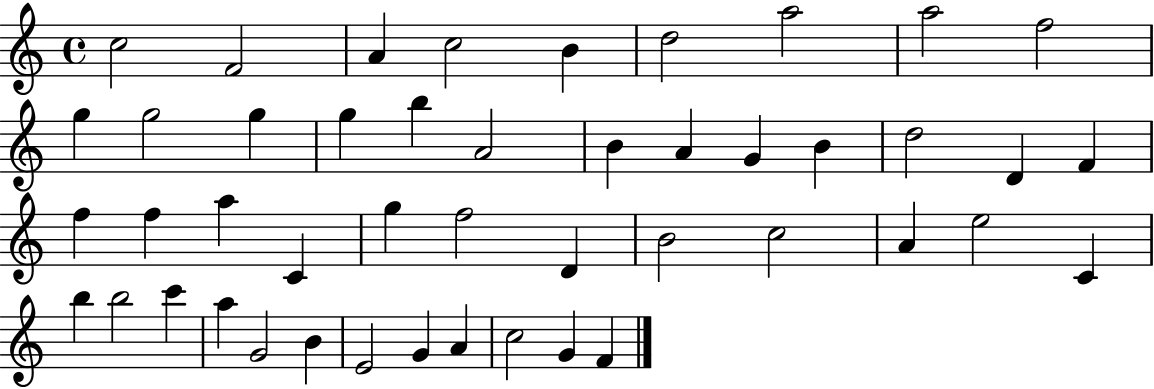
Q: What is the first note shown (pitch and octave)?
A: C5